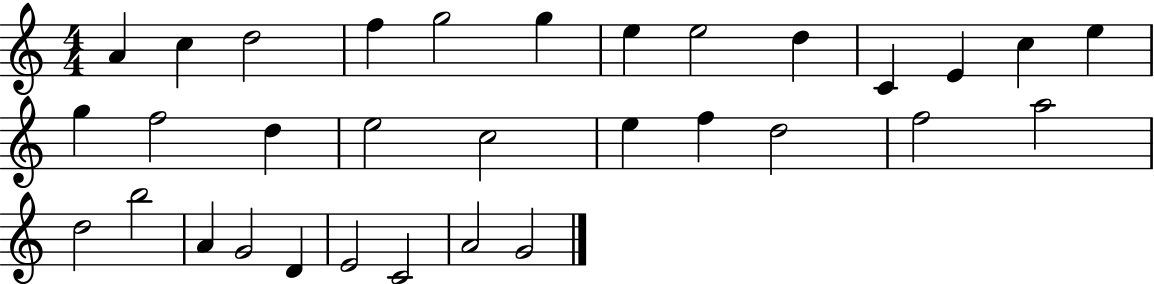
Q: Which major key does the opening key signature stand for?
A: C major